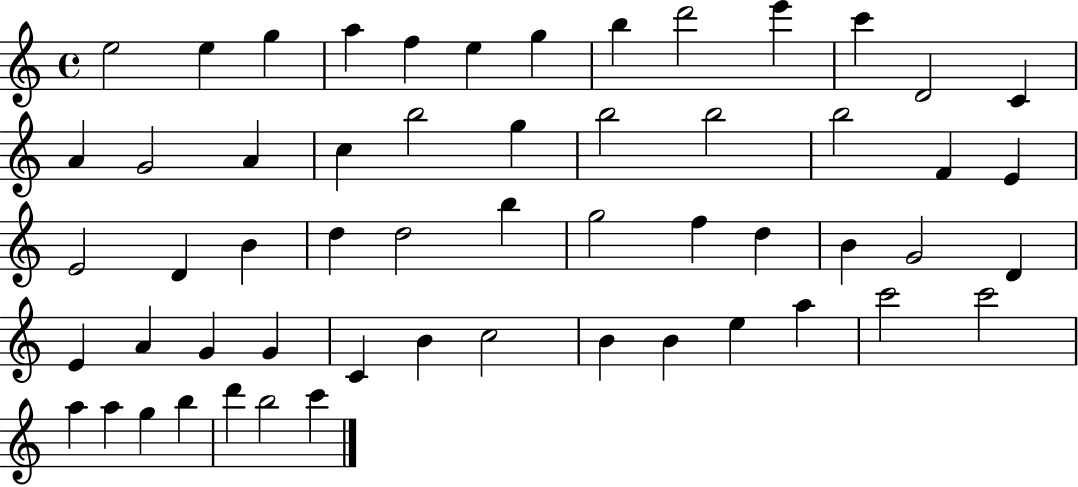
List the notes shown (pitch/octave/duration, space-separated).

E5/h E5/q G5/q A5/q F5/q E5/q G5/q B5/q D6/h E6/q C6/q D4/h C4/q A4/q G4/h A4/q C5/q B5/h G5/q B5/h B5/h B5/h F4/q E4/q E4/h D4/q B4/q D5/q D5/h B5/q G5/h F5/q D5/q B4/q G4/h D4/q E4/q A4/q G4/q G4/q C4/q B4/q C5/h B4/q B4/q E5/q A5/q C6/h C6/h A5/q A5/q G5/q B5/q D6/q B5/h C6/q